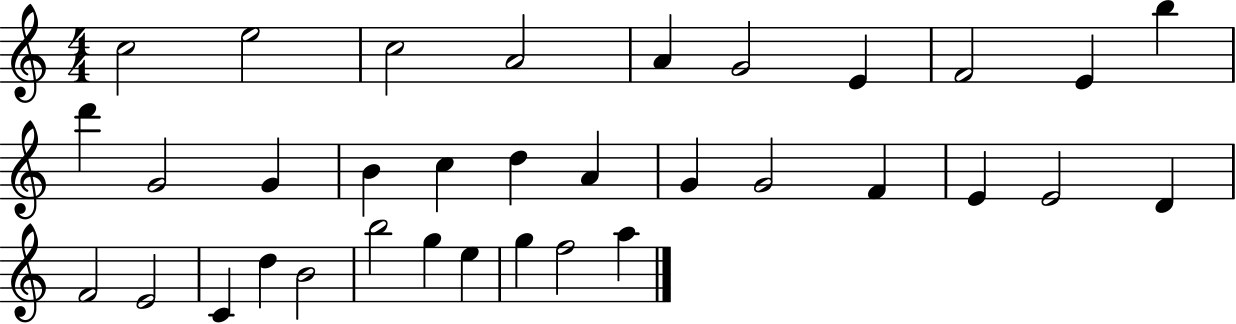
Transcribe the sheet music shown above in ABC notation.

X:1
T:
M:4/4
L:1/8
K:C
c4 e4 | c4 A4 | A2 G4 E2 | F4 E2 b2 |
d'2 G4 G2 | B2 c2 d2 A2 | G2 G4 F2 | E2 E4 D2 |
F4 E4 | C2 d2 B4 | b4 g2 e2 | g2 f4 a2 |]